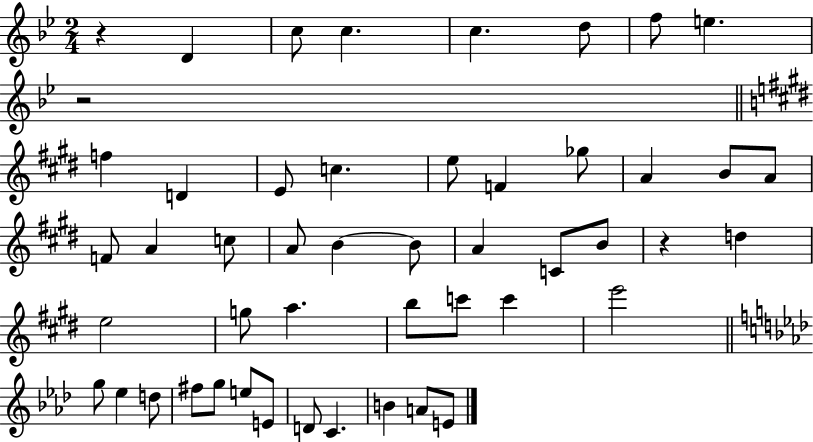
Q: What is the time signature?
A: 2/4